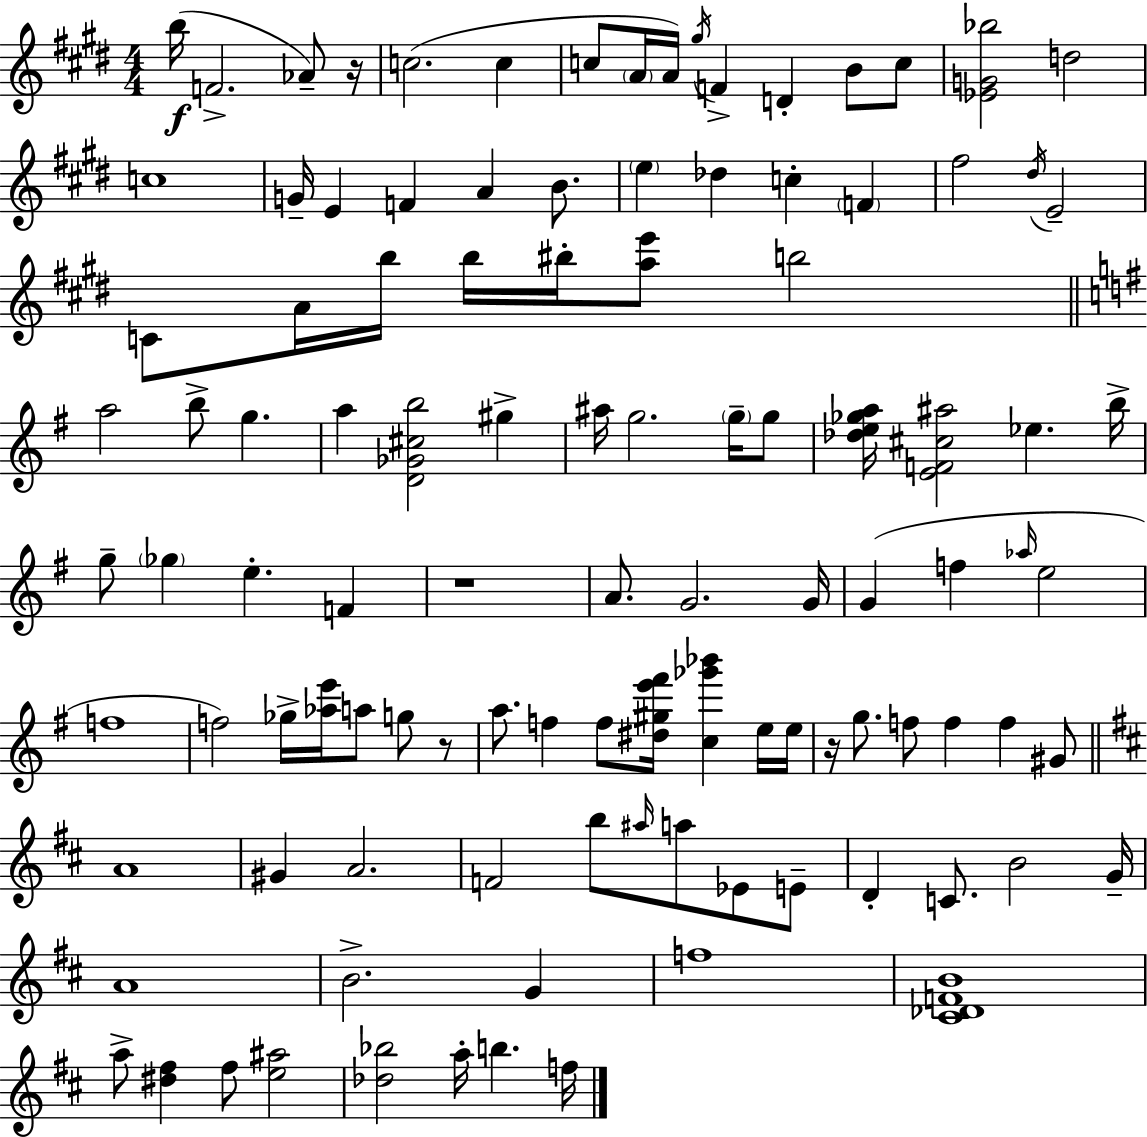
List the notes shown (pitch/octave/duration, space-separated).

B5/s F4/h. Ab4/e R/s C5/h. C5/q C5/e A4/s A4/s {G#5/s} F4/q D4/q B4/e C5/e [Eb4,G4,Bb5]/h D5/h C5/w G4/s E4/q F4/q A4/q B4/e. E5/q Db5/q C5/q F4/q F#5/h {D#5/s} E4/h C4/e A4/s B5/s B5/s B#5/s [A5,E6]/e B5/h A5/h B5/e G5/q. A5/q [D4,Gb4,C#5,B5]/h G#5/q A#5/s G5/h. G5/s G5/e [Db5,E5,Gb5,A5]/s [E4,F4,C#5,A#5]/h Eb5/q. B5/s G5/e Gb5/q E5/q. F4/q R/w A4/e. G4/h. G4/s G4/q F5/q {Ab5/s} E5/h F5/w F5/h Gb5/s [Ab5,E6]/s A5/e G5/e R/e A5/e. F5/q F5/e [D#5,G#5,E6,F#6]/s [C5,Gb6,Bb6]/q E5/s E5/s R/s G5/e. F5/e F5/q F5/q G#4/e A4/w G#4/q A4/h. F4/h B5/e {A#5/s} A5/e Eb4/e E4/e D4/q C4/e. B4/h G4/s A4/w B4/h. G4/q F5/w [C#4,Db4,F4,B4]/w A5/e [D#5,F#5]/q F#5/e [E5,A#5]/h [Db5,Bb5]/h A5/s B5/q. F5/s